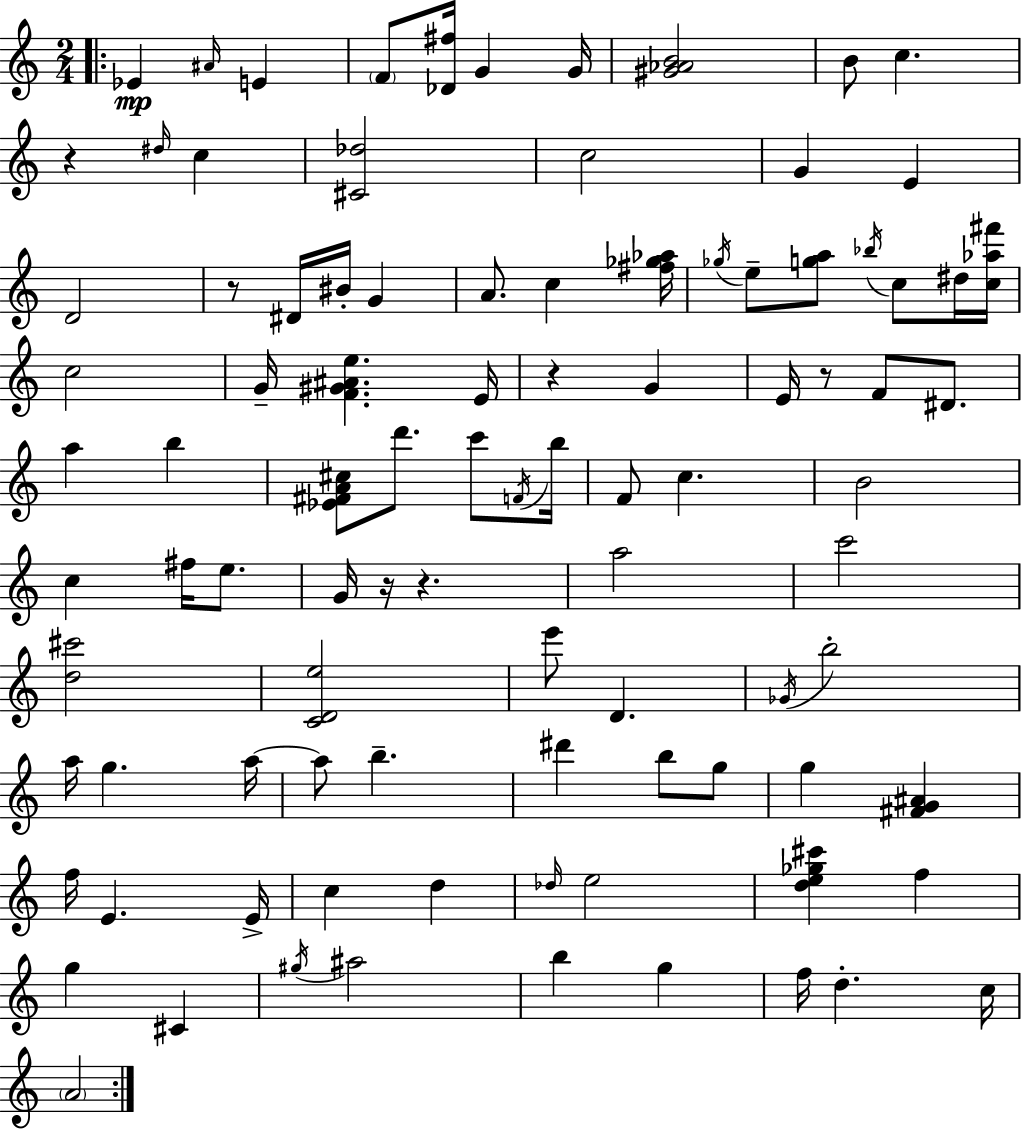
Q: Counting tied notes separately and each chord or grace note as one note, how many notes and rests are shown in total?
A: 95